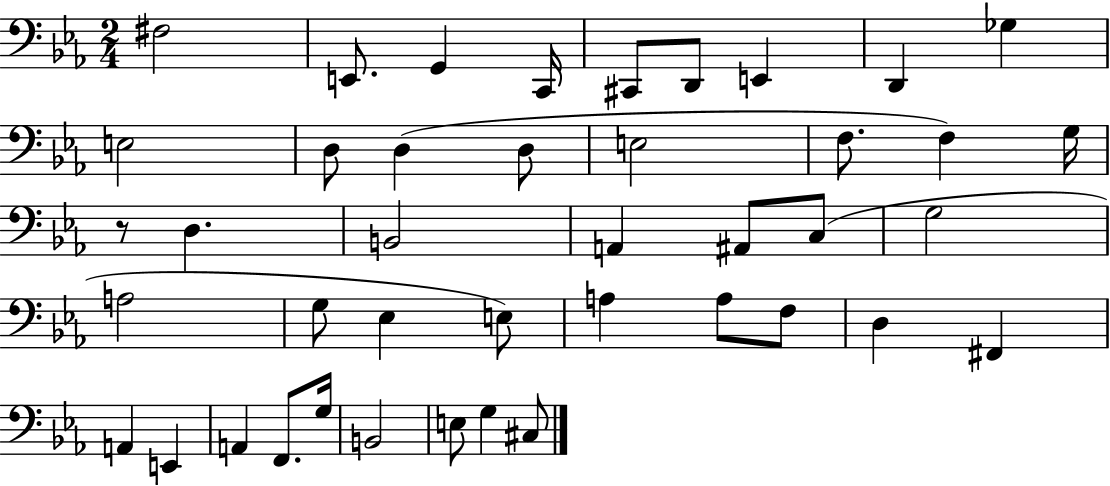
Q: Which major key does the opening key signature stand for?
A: Eb major